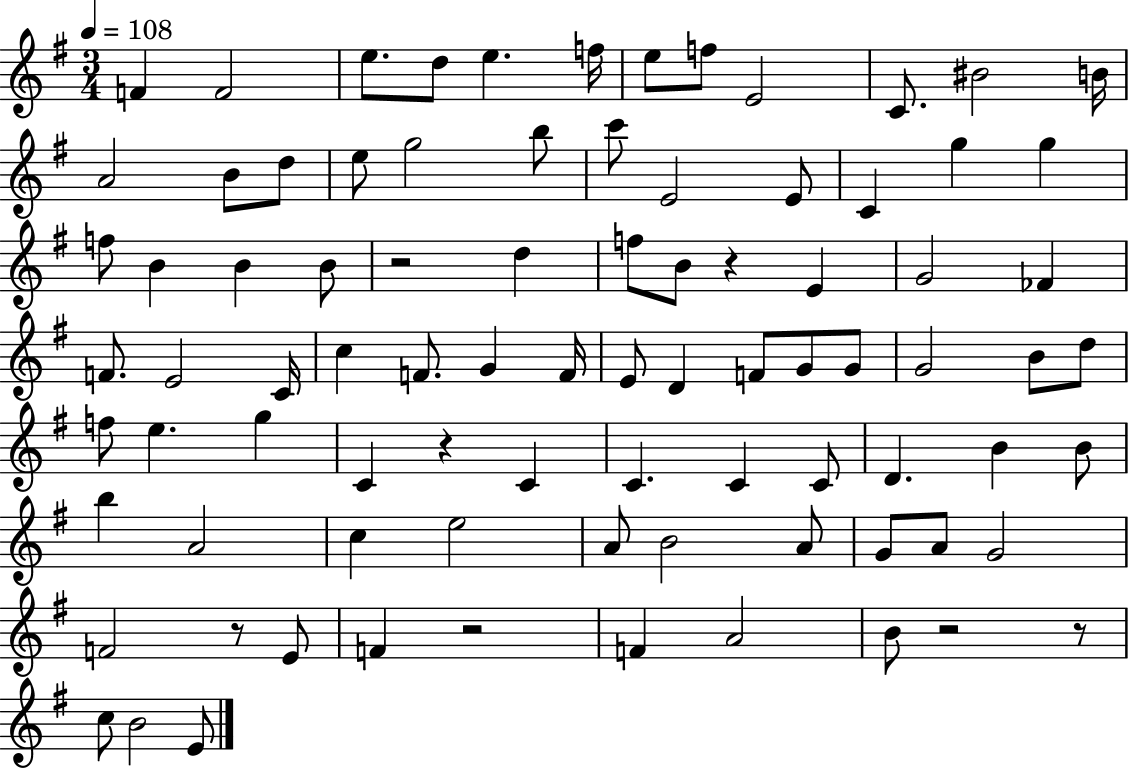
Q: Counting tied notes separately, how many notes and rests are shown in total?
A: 86